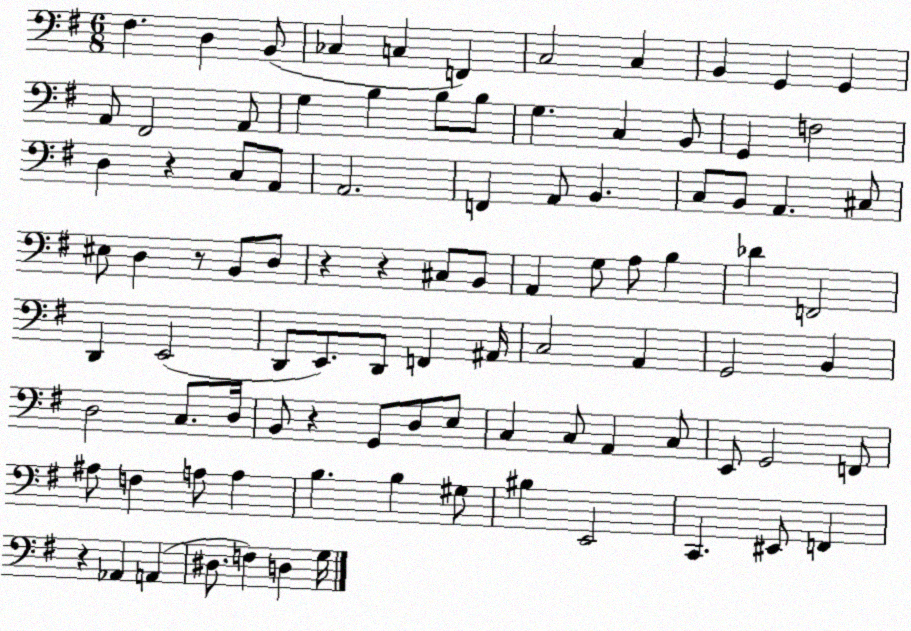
X:1
T:
M:6/8
L:1/8
K:G clef=bass
F,3 D,2 (B,, | _C,2 =C,2 =F,,2) | C,4 C,2 | B,,2 G,,2 G,,2 |
A,, F,,4 A,, | G,2 B,2 B, B, | G,3 C,2 B,, | G,,2 =F,4 |
D,2 z2 C, A,, | A,,6 | =F,,2 A,, B,,3 | C, B,, A,,3 ^C, |
^E, D,2 z B,, D, | z2 z2 ^C, B,, | A,,2 G, A, B,2 | _D2 =F,,4 |
D,,2 (E,,4 | D,, E,,3/2) D,, =F,,2 ^A,,/2 | C,4 A,,2 | G,,4 B,,2 |
D,4 C,3/2 D,/2 | B,, z2 G,, D, E, | C,2 C, A,,2 C, | E,, G,,4 =F,, |
^A, =F,2 =A, =A,2 | B,3 B,2 ^G, | ^B,2 E,,4 | C,,3 ^E,, =F,,2 |
z2 _A,,2 (=A,,2 | ^D,3/2 =F,2) =D,2 G,/2 |]